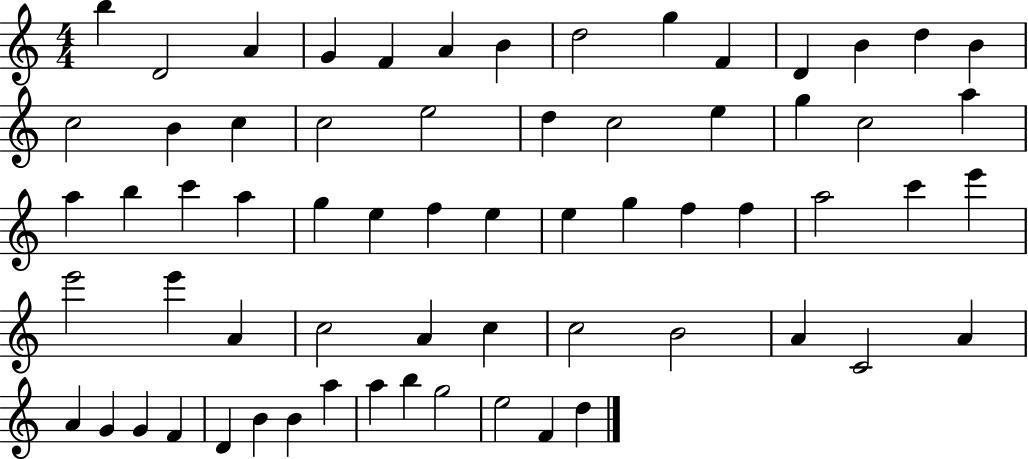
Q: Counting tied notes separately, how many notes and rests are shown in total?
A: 65